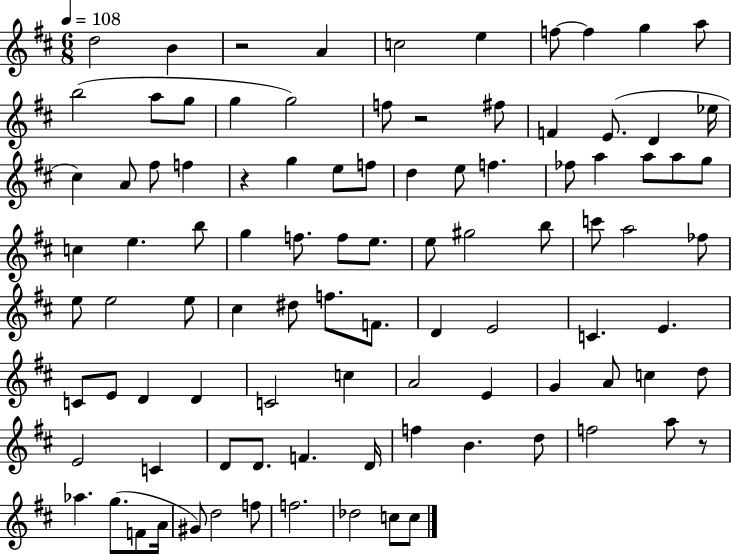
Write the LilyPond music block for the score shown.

{
  \clef treble
  \numericTimeSignature
  \time 6/8
  \key d \major
  \tempo 4 = 108
  d''2 b'4 | r2 a'4 | c''2 e''4 | f''8~ f''4 g''4 a''8 | \break b''2( a''8 g''8 | g''4 g''2) | f''8 r2 fis''8 | f'4 e'8.( d'4 ees''16 | \break cis''4) a'8 fis''8 f''4 | r4 g''4 e''8 f''8 | d''4 e''8 f''4. | fes''8 a''4 a''8 a''8 g''8 | \break c''4 e''4. b''8 | g''4 f''8. f''8 e''8. | e''8 gis''2 b''8 | c'''8 a''2 fes''8 | \break e''8 e''2 e''8 | cis''4 dis''8 f''8. f'8. | d'4 e'2 | c'4. e'4. | \break c'8 e'8 d'4 d'4 | c'2 c''4 | a'2 e'4 | g'4 a'8 c''4 d''8 | \break e'2 c'4 | d'8 d'8. f'4. d'16 | f''4 b'4. d''8 | f''2 a''8 r8 | \break aes''4. g''8.( f'8 a'16 | gis'8) d''2 f''8 | f''2. | des''2 c''8 c''8 | \break \bar "|."
}